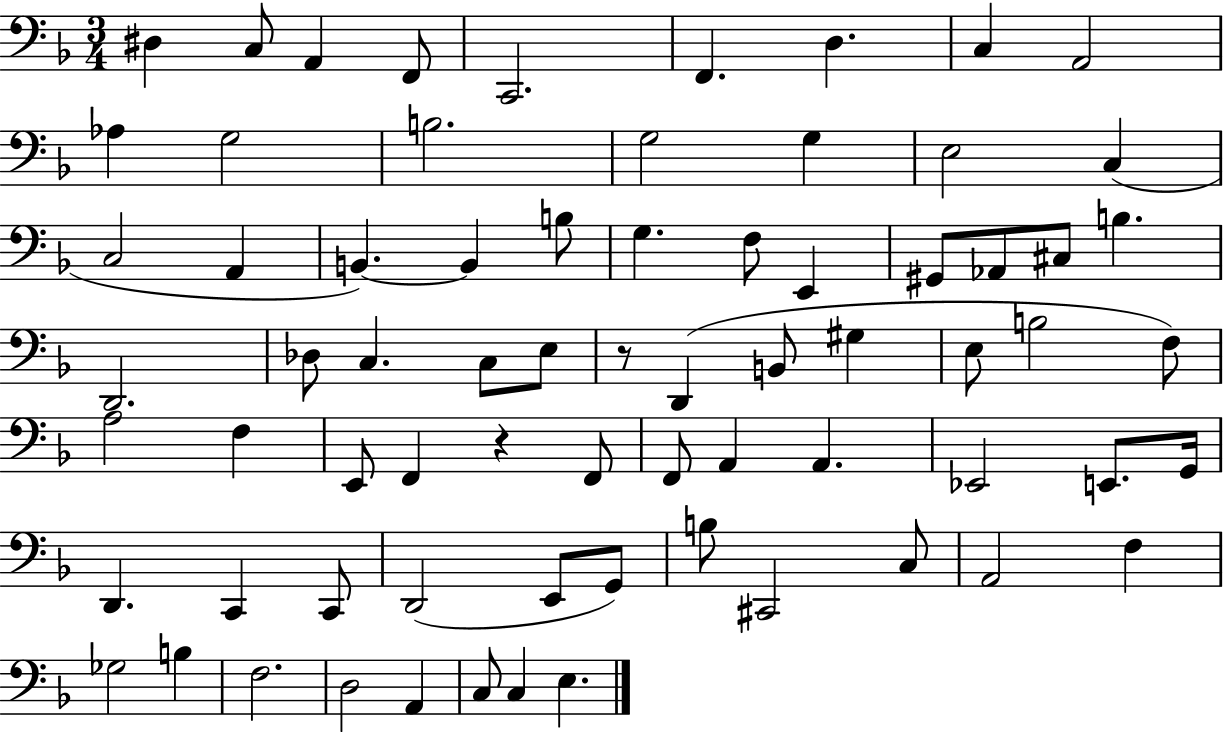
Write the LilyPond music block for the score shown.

{
  \clef bass
  \numericTimeSignature
  \time 3/4
  \key f \major
  dis4 c8 a,4 f,8 | c,2. | f,4. d4. | c4 a,2 | \break aes4 g2 | b2. | g2 g4 | e2 c4( | \break c2 a,4 | b,4.~) b,4 b8 | g4. f8 e,4 | gis,8 aes,8 cis8 b4. | \break d,2. | des8 c4. c8 e8 | r8 d,4( b,8 gis4 | e8 b2 f8) | \break a2 f4 | e,8 f,4 r4 f,8 | f,8 a,4 a,4. | ees,2 e,8. g,16 | \break d,4. c,4 c,8 | d,2( e,8 g,8) | b8 cis,2 c8 | a,2 f4 | \break ges2 b4 | f2. | d2 a,4 | c8 c4 e4. | \break \bar "|."
}